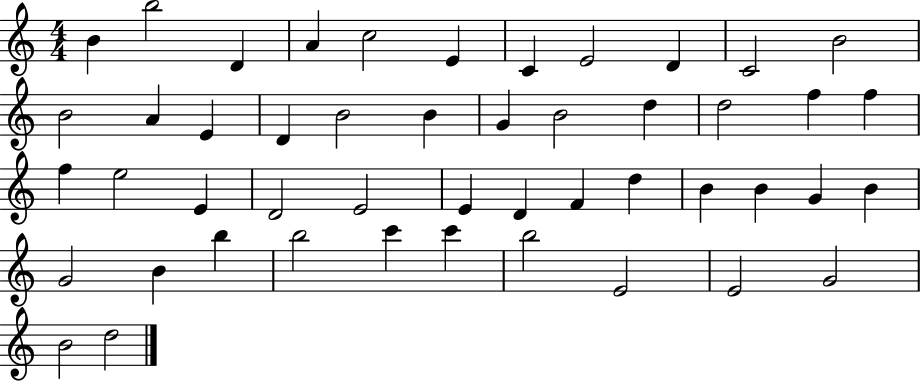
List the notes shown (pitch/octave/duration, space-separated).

B4/q B5/h D4/q A4/q C5/h E4/q C4/q E4/h D4/q C4/h B4/h B4/h A4/q E4/q D4/q B4/h B4/q G4/q B4/h D5/q D5/h F5/q F5/q F5/q E5/h E4/q D4/h E4/h E4/q D4/q F4/q D5/q B4/q B4/q G4/q B4/q G4/h B4/q B5/q B5/h C6/q C6/q B5/h E4/h E4/h G4/h B4/h D5/h